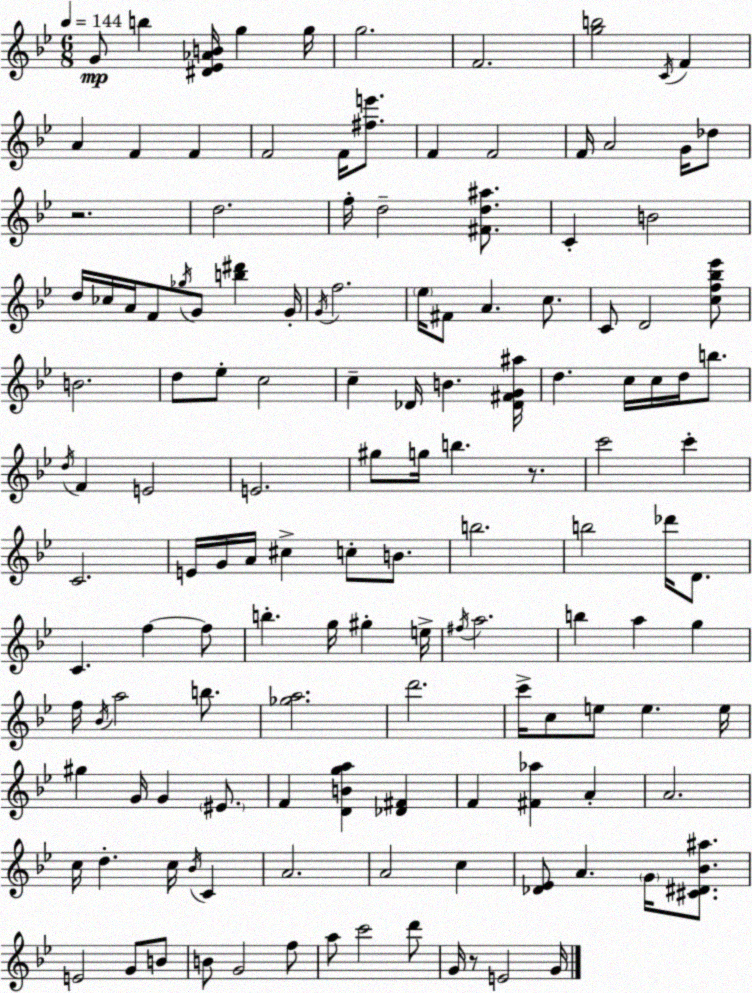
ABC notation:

X:1
T:
M:6/8
L:1/8
Q:1/4=144
K:Gm
!mp!G =b2 [^DE_A=B]/2 g2 g/2 | g6 | F6 | [g=b]4 {/C/2} F2 |
A2 F2 F2 | F4 F/2 [^f=e']3/2 | F2 F4 | F/2 A4 G/2 _d |
z6 | d6 | .f/2 !tenuto!d4 [^Fd^a]3/2 | .C2 =B4 |
d/2 _c/2 A/2 F {/_g/2} =G [=b^d']2 .=G/2 | {/G/2} f6 | e/2 ^F A3 c3/2 | C D4 [cfbe'] |
=B6 | d .e c4 | !tenuto!c2 _D/2 =B3 [_D^FG^a]/2 | d3 c/2 c/2 d/2 =b3/2 |
{/d/2} F2 =E4 | =E6 | ^g =g/2 =b3 z3/2 | c'4 .c'2 |
C6 | =E/2 G/2 A/2 !accent!^c2 .=c =B3/2 | =b6 | =b4 _d'/2 =D3/2 |
C3 f2- f | .=b3 g/2 .^g2 !accent!=e/2 | {/^f/2} a6 | =b2 a2 g2 |
f/2 {/B/2} a4 =b3/2 | [_ga]6 | d'6 | !accent!c'/2 c =e =e3 =e/2 |
^g2 =G/2 =G2 ^E3/2 | F2 [D=Bga]2 [_D^F]2 | F2 [^F_a]2 .=A2 | A6 |
c/2 .d3 c/2 {/B/2} C2 | A6 | A4 c2 | [_DE] A3 G/2 [^C^DB^a]3/2 |
=E4 G =B | =B G4 f | a c'4 d' | G/2 z =E4 G/2 |]